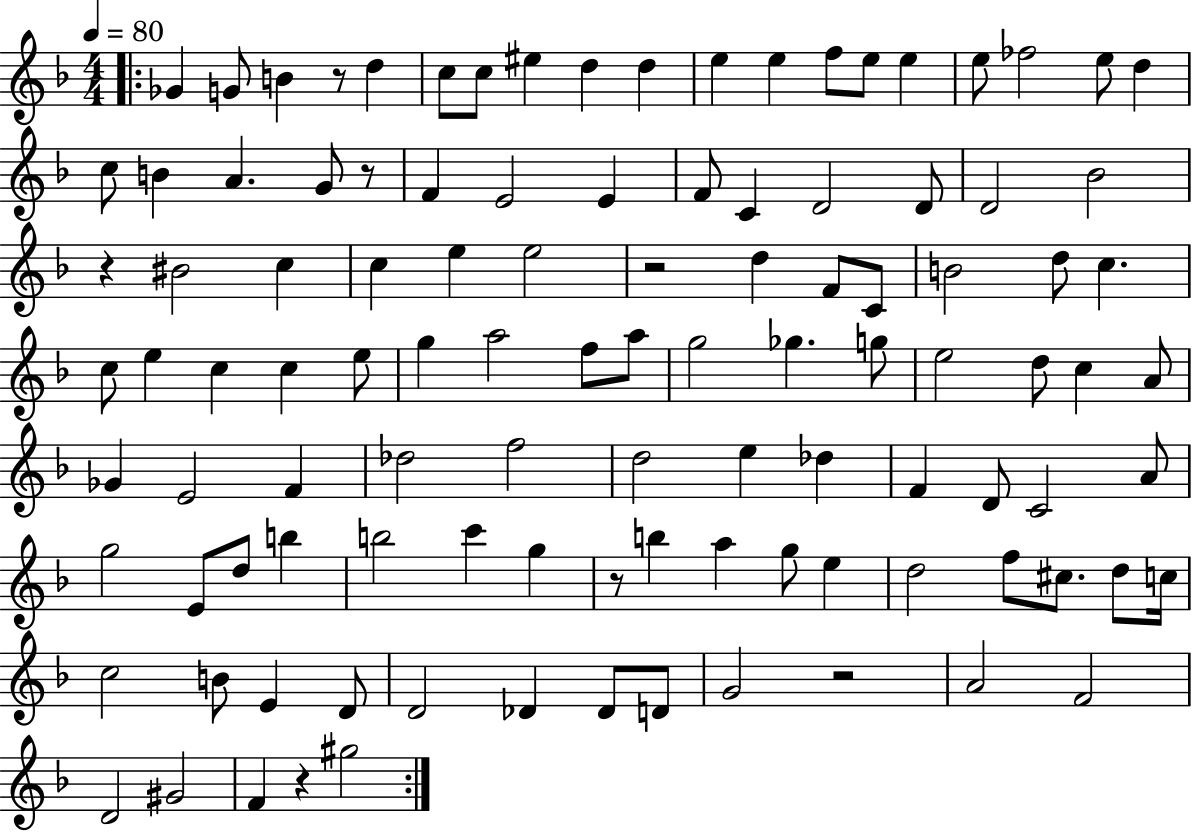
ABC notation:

X:1
T:
M:4/4
L:1/8
Q:1/4=80
K:F
|: _G2 =G =B2 z d2 | c c ^e2 d2 d2 | e2 e2 f e e2 | e _f4 e d2 |
c =B2 A3 G z | F2 E4 E2 | F C2 D4 D | D4 B4 |
z2 ^B4 c2 | c2 e2 e4 | z4 d2 F C | =B4 d c3 |
c e2 c2 c2 e | g2 a4 f a | g4 _g3 =g | e4 d c2 A |
_G2 E4 F2 | _d4 f4 | d4 e2 _d2 | F2 D C4 A |
g4 E d =b2 | =b4 c'2 g2 | z =b2 a2 g e2 | d4 f ^c3/2 d =c/2 |
c4 =B E2 D | D4 _D2 _D =D | G4 z4 | A4 F4 |
D4 ^G4 | F2 z2 ^g4 :|